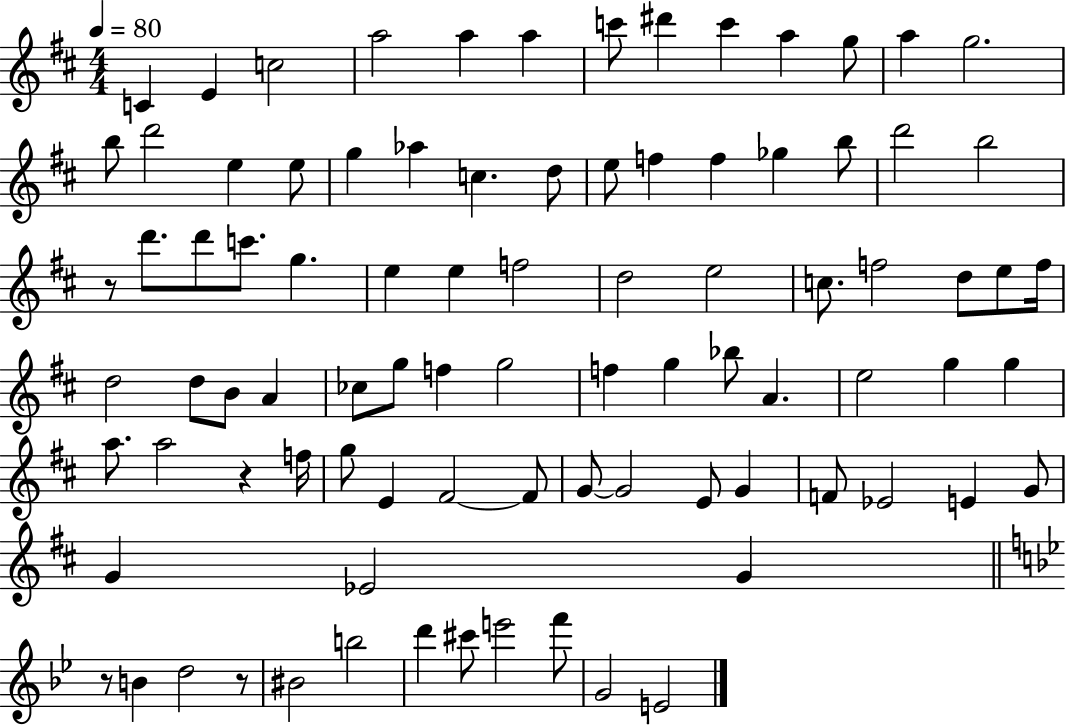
X:1
T:
M:4/4
L:1/8
Q:1/4=80
K:D
=C2 E2 =c4 | a4 a2 a2 | =c' ^d'2 =c'2 a2 g | a2 g6 |
b d'4 e2 e | g2 _a2 =c3 d | e =f2 =f2 _g2 b | d'4 b4 |
z d'3/2 d' =c'3/2 g3 | e2 e2 =f4 | d4 e4 | =c3/2 =f4 d e =f/2 |
d4 d B A2 | _c g =f2 g4 | =f2 g2 _b A3 | e4 g2 g2 |
a3/2 a4 z2 =f/2 | g E2 F4- F | G- G4 E G2 | =F _E4 =E2 G |
G2 _E4 G2 ||
K:Bb
z =B2 d4 z | ^B4 =b4 | d'2 ^c' =e'4 f' | G4 =E4 |]